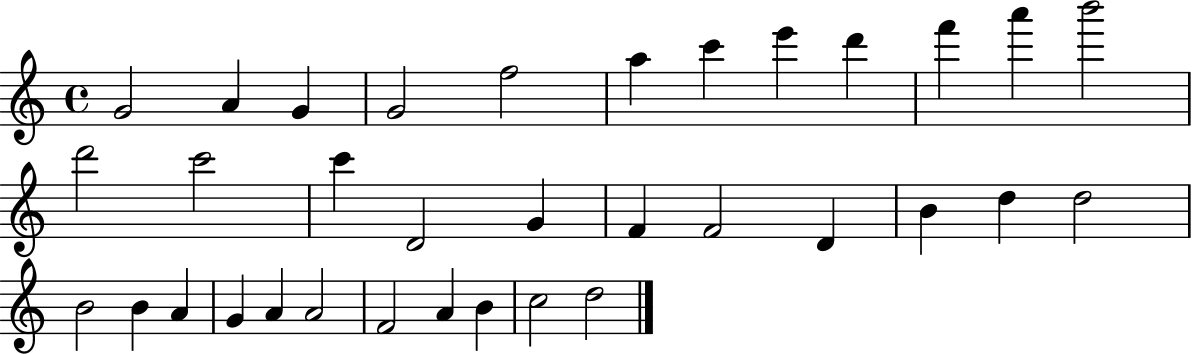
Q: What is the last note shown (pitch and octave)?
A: D5